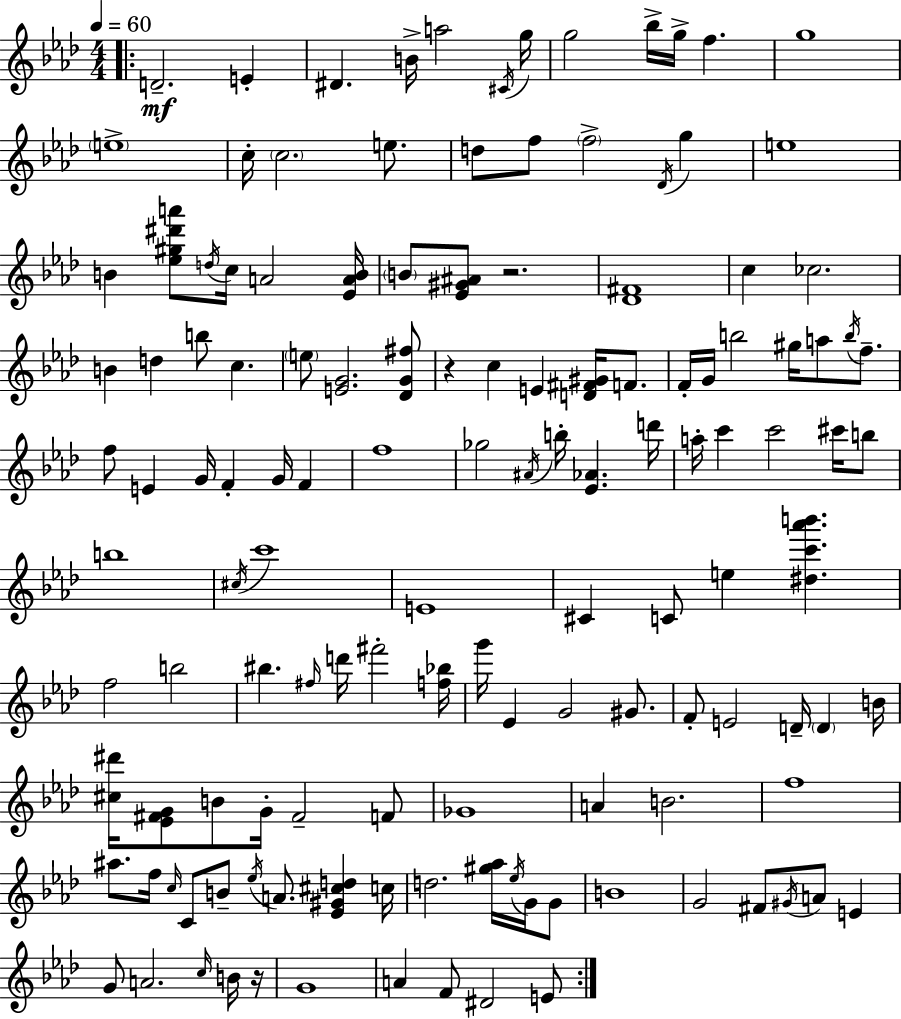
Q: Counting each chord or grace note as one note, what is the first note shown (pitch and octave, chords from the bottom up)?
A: D4